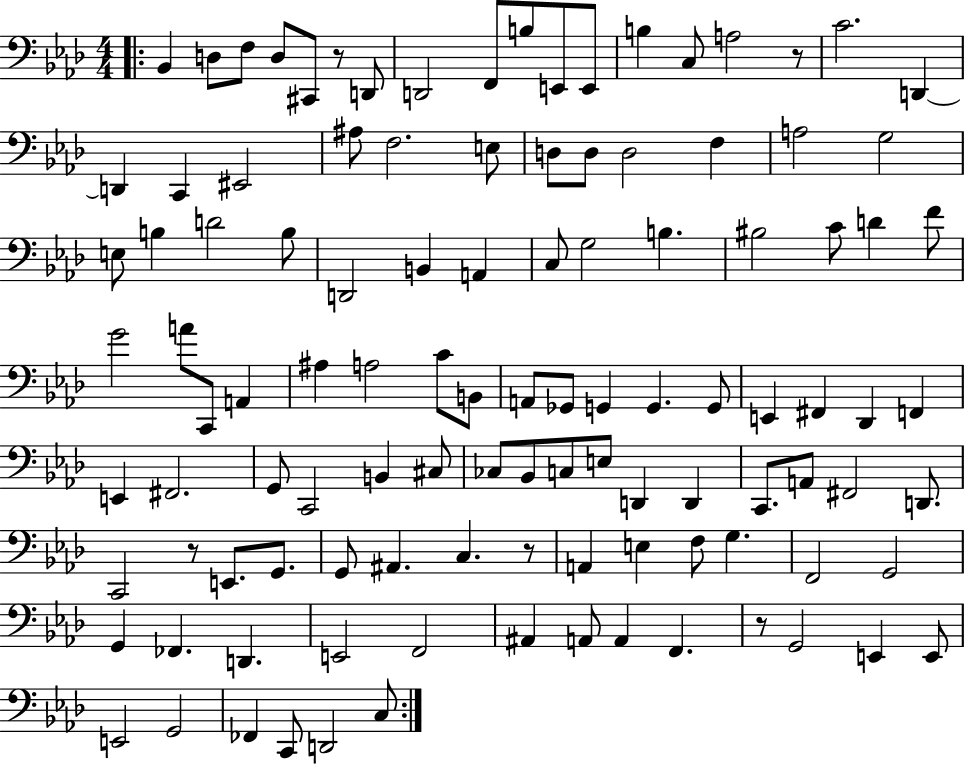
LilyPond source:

{
  \clef bass
  \numericTimeSignature
  \time 4/4
  \key aes \major
  \repeat volta 2 { \bar ".|:" bes,4 d8 f8 d8 cis,8 r8 d,8 | d,2 f,8 b8 e,8 e,8 | b4 c8 a2 r8 | c'2. d,4~ | \break d,4 c,4 eis,2 | ais8 f2. e8 | d8 d8 d2 f4 | a2 g2 | \break e8 b4 d'2 b8 | d,2 b,4 a,4 | c8 g2 b4. | bis2 c'8 d'4 f'8 | \break g'2 a'8 c,8 a,4 | ais4 a2 c'8 b,8 | a,8 ges,8 g,4 g,4. g,8 | e,4 fis,4 des,4 f,4 | \break e,4 fis,2. | g,8 c,2 b,4 cis8 | ces8 bes,8 c8 e8 d,4 d,4 | c,8. a,8 fis,2 d,8. | \break c,2 r8 e,8. g,8. | g,8 ais,4. c4. r8 | a,4 e4 f8 g4. | f,2 g,2 | \break g,4 fes,4. d,4. | e,2 f,2 | ais,4 a,8 a,4 f,4. | r8 g,2 e,4 e,8 | \break e,2 g,2 | fes,4 c,8 d,2 c8 | }
}